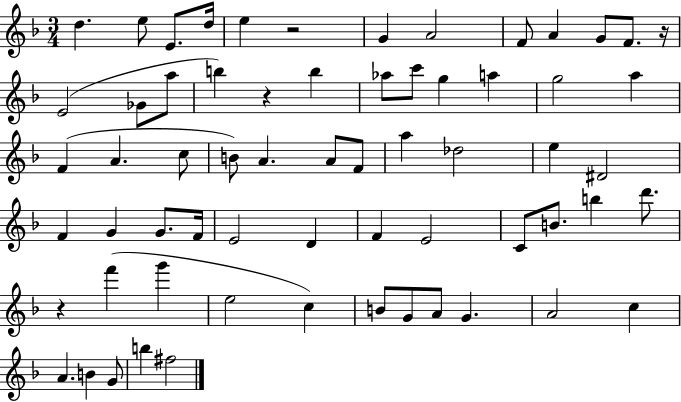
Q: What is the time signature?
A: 3/4